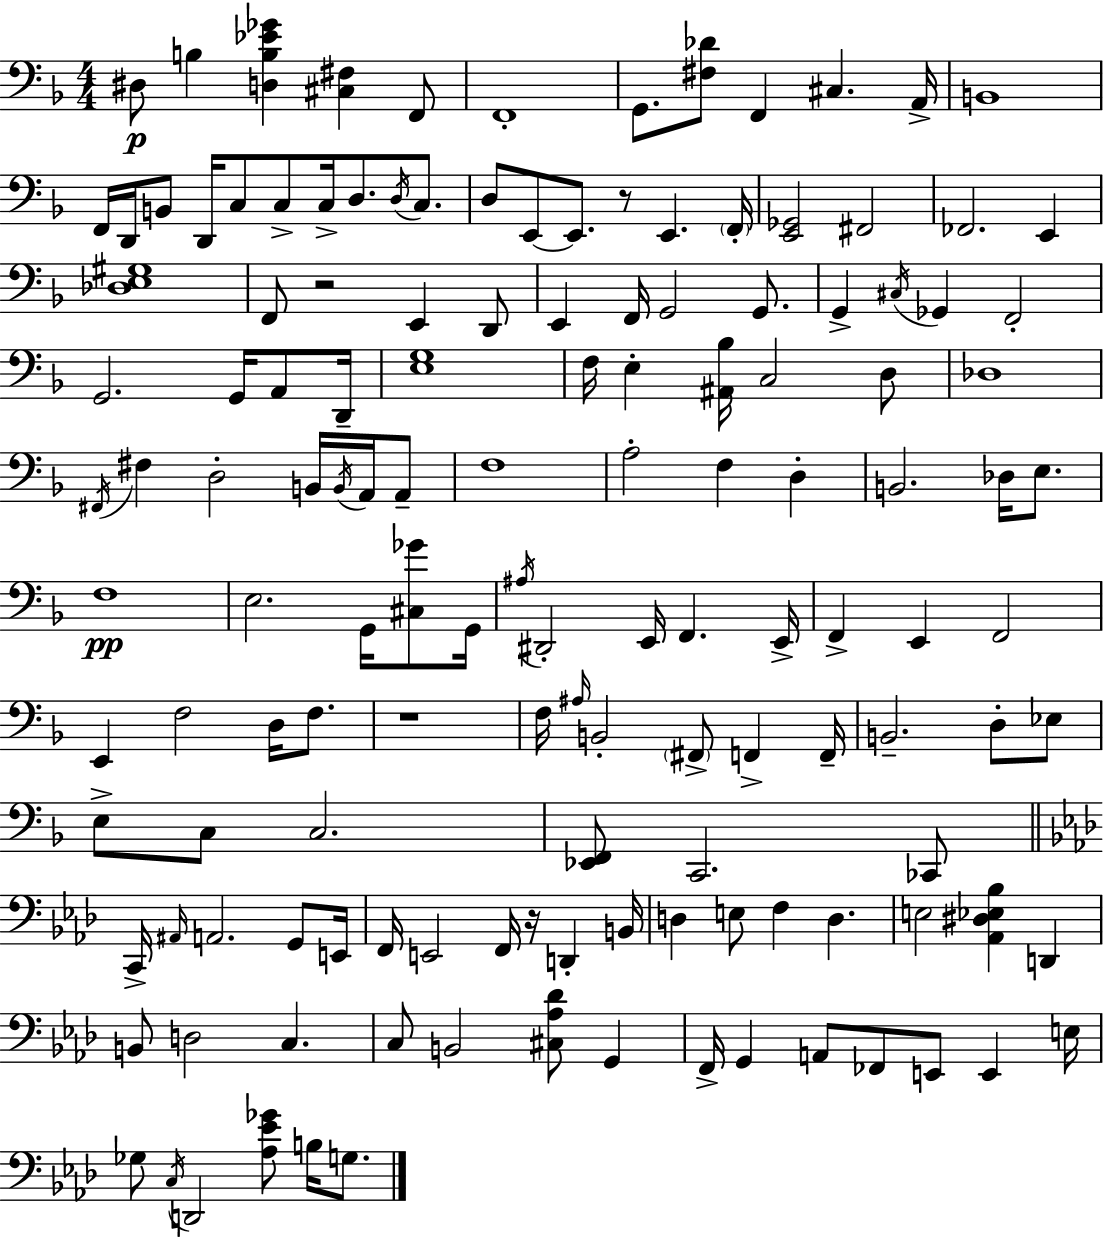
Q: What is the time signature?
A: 4/4